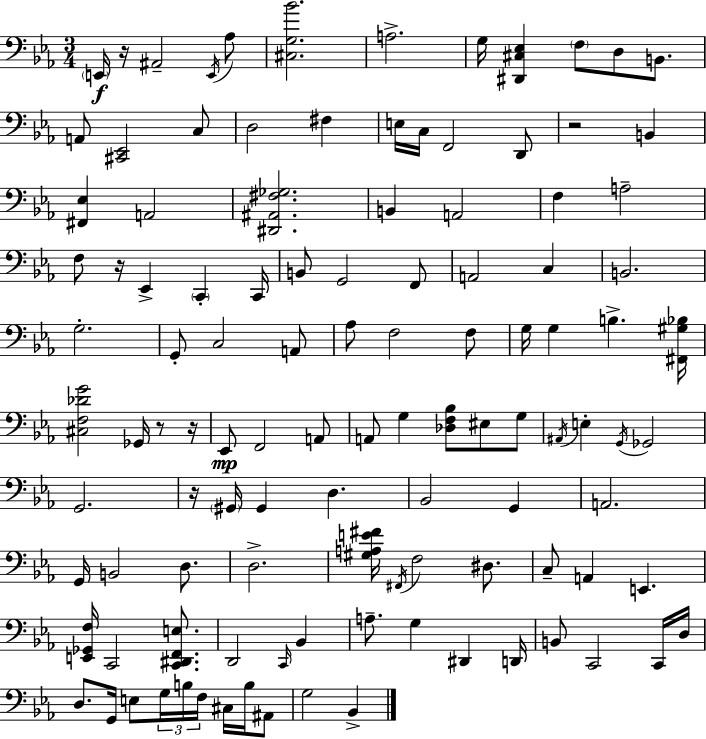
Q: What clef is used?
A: bass